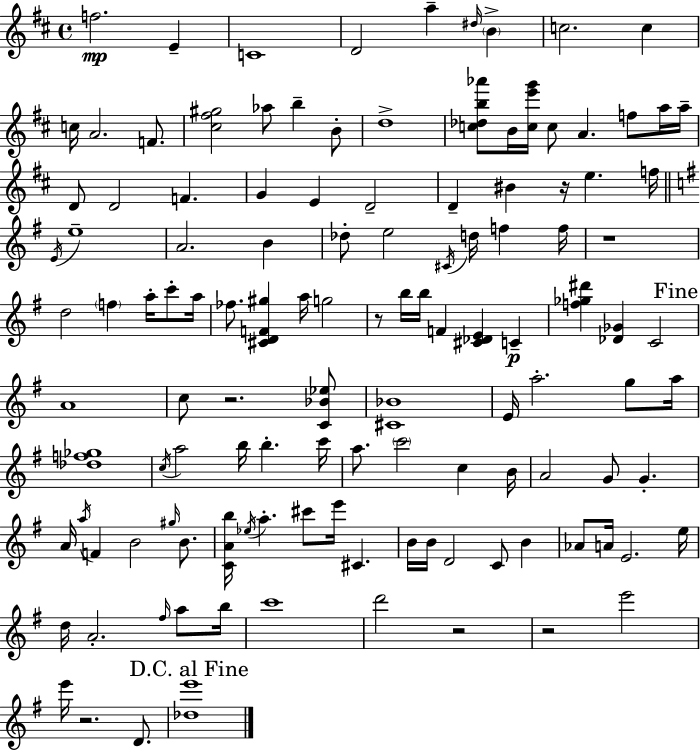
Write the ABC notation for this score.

X:1
T:
M:C
L:1/8
K:D
!mp!=f6 !tenuto!E2 | =C8 | D4 !tenuto!a2 {^d/2} !accent!B2 | =c6 =c2 |
=c/2 A6 =F3/2 | [cf^g]4 _a !tenuto!b2 .B | !accent!d8 | [=c_db_a'] B/2 [=ce'g']/2 =c =A3 =f =a/2 !tenuto!=a/2 |
D D4 =F3 | G2 E2 !tenuto!D4 | !tenuto!D2 ^B2 z/2 e3 =f/2 ||
K:Em
{/E/2} !tenuto!e8 | A6 B2 | ._d e4 {/^C/2} =d/2 =f2 =f/2 | z8 |
d4 =f2 .a/2 .c' a/2 | _f3/2 [^CD=F^g]2 a/2 =g4 | z b/2 b/2 =F2 [^C_DE]2 !p!!tenuto!=C2 | [=f_g^d']2 [_D_G]2 C4 "^Fine"|
A8 | c z6 [C_B_e] | [^C_B]8 | E/2 .a6 g a/2 |
[_d=f_g]8 | {/c/2} a4 b/2 .b3 c'/2 | a3/2 c'4 c2 B/2 | A4 G .G3 |
A/2 {/a/2} =F2 B4 {^g/2} B3/2 | [CAb]/2 {/_e/2} .a3 ^c' =e'/2 ^C3 | B/2 B/2 D4 C B2 | _A =A/2 E6 e/2 |
d/2 .A6 {f/2} a b/2 | c'8 | d'4 z4 | z4 e'4 |
e'/2 z6 D3/2 | [_de']8 "^D.C. al Fine"|]